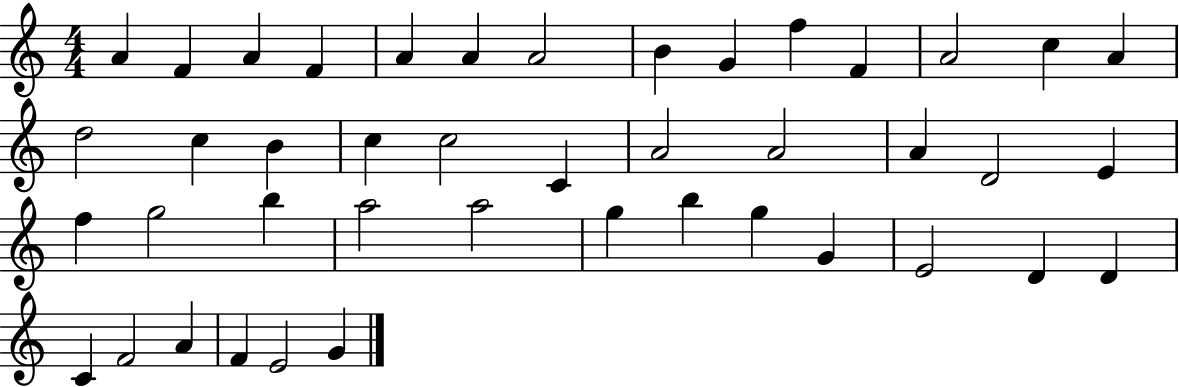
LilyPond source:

{
  \clef treble
  \numericTimeSignature
  \time 4/4
  \key c \major
  a'4 f'4 a'4 f'4 | a'4 a'4 a'2 | b'4 g'4 f''4 f'4 | a'2 c''4 a'4 | \break d''2 c''4 b'4 | c''4 c''2 c'4 | a'2 a'2 | a'4 d'2 e'4 | \break f''4 g''2 b''4 | a''2 a''2 | g''4 b''4 g''4 g'4 | e'2 d'4 d'4 | \break c'4 f'2 a'4 | f'4 e'2 g'4 | \bar "|."
}